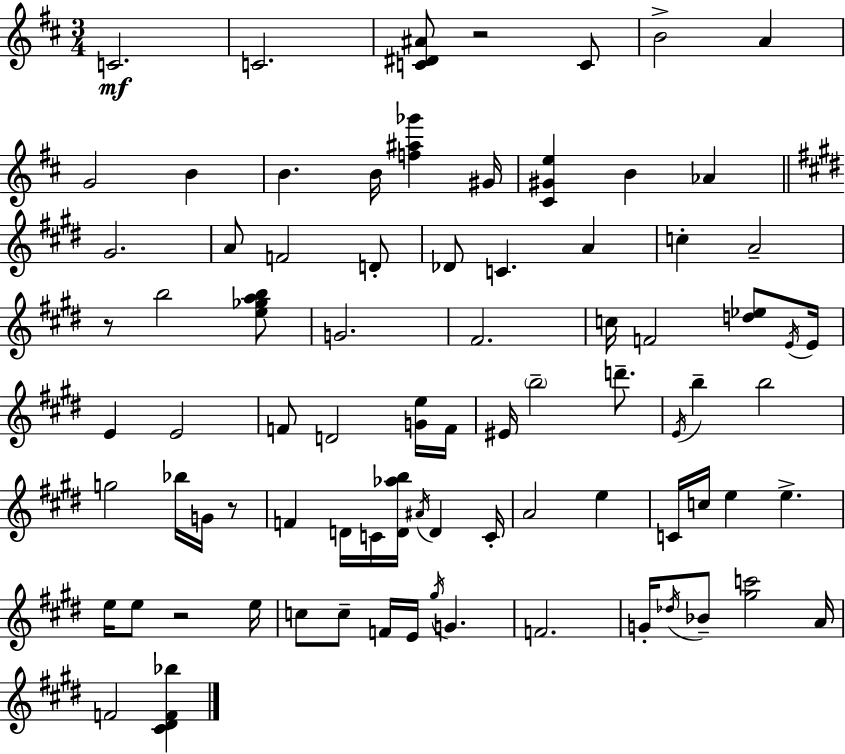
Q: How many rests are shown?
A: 4